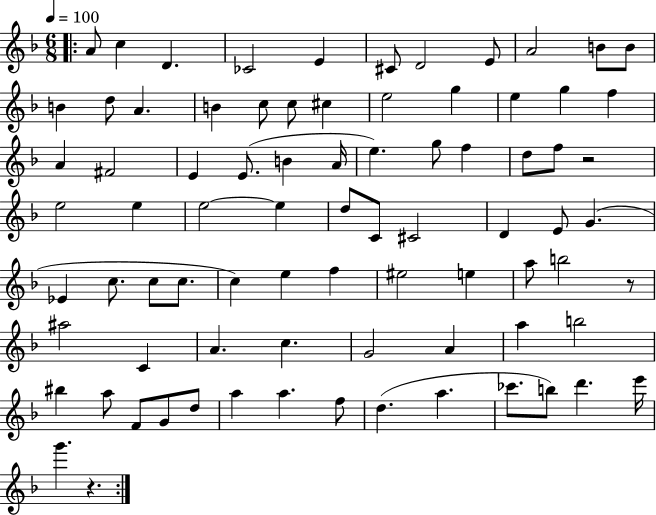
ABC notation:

X:1
T:
M:6/8
L:1/8
Q:1/4=100
K:F
|: A c2 D3 | _C4 E2 | ^C D4 E | A4 =B =B |
=B2 d A3 | =B2 c c ^c2 | e4 g2 | e2 g2 f2 |
A2 ^F4 | E2 (E3/2 =B2 A/2 | e3) g f2 | d f z4 |
e4 e2 | e4- e2 | d C ^C4 | D2 E (G3 |
_E2 c3/2 c c3/2 | c2) e2 f2 | ^e4 =e2 | a =b4 z |
^a4 C2 | A3 c3 | G4 A2 | a2 =b4 |
^b2 a F G d | a2 a3 f | (d3 a3 | _c'3/2 =b) d'3 e'/2 |
g'3 z3 :|